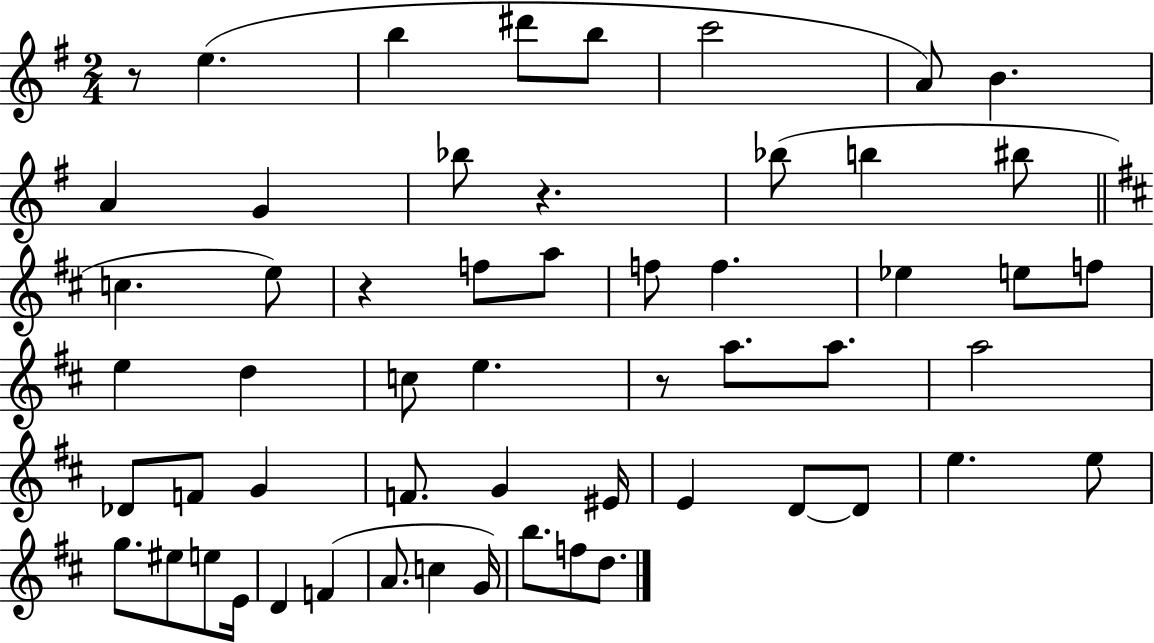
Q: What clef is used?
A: treble